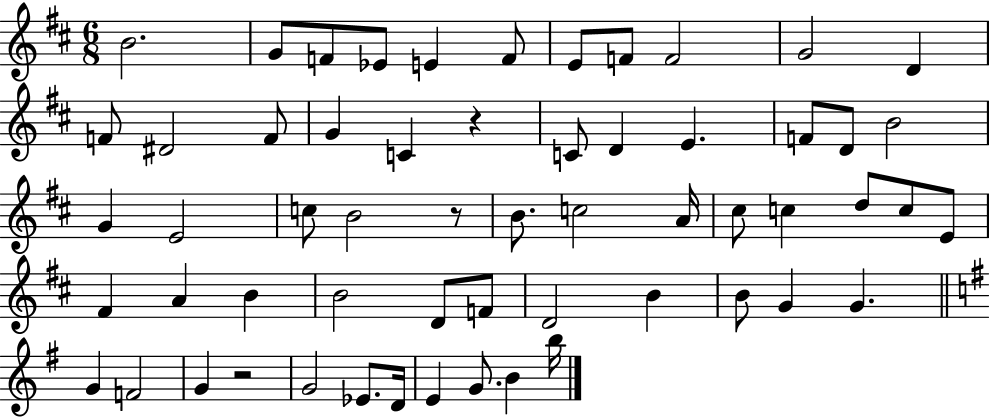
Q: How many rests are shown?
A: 3